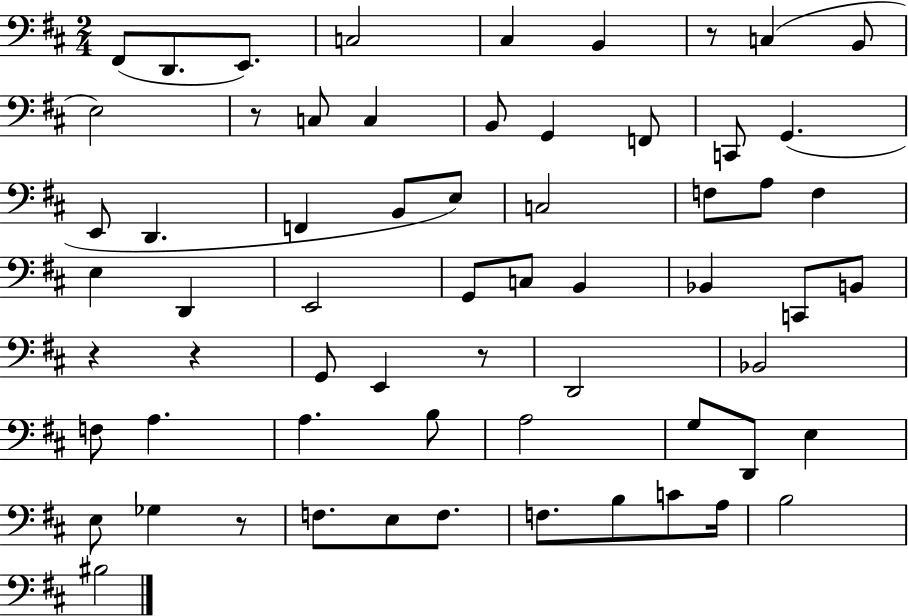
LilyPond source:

{
  \clef bass
  \numericTimeSignature
  \time 2/4
  \key d \major
  fis,8( d,8. e,8.) | c2 | cis4 b,4 | r8 c4( b,8 | \break e2) | r8 c8 c4 | b,8 g,4 f,8 | c,8 g,4.( | \break e,8 d,4. | f,4 b,8 e8) | c2 | f8 a8 f4 | \break e4 d,4 | e,2 | g,8 c8 b,4 | bes,4 c,8 b,8 | \break r4 r4 | g,8 e,4 r8 | d,2 | bes,2 | \break f8 a4. | a4. b8 | a2 | g8 d,8 e4 | \break e8 ges4 r8 | f8. e8 f8. | f8. b8 c'8 a16 | b2 | \break bis2 | \bar "|."
}